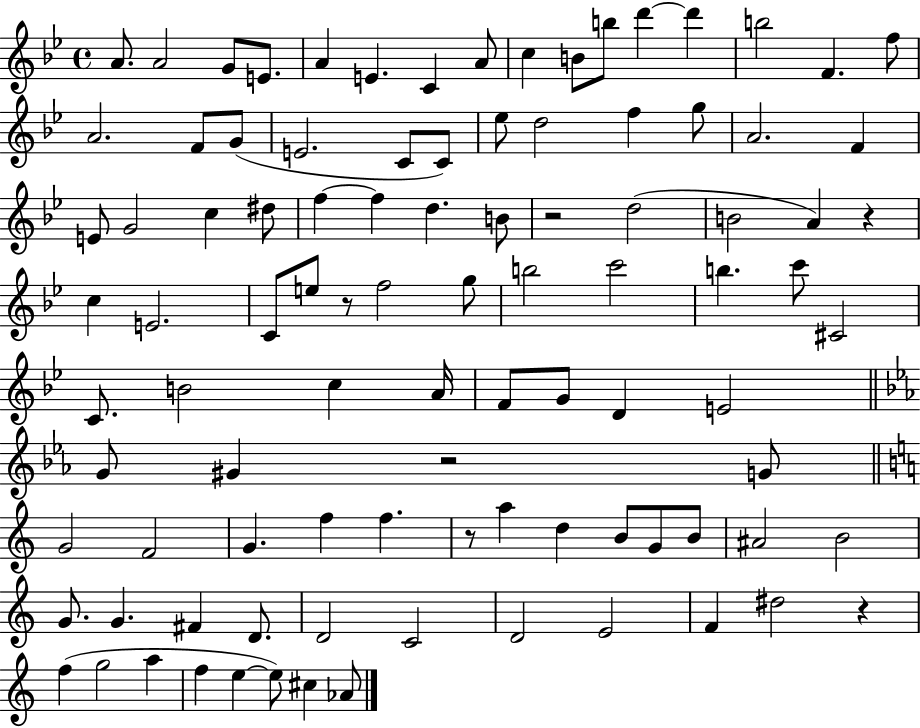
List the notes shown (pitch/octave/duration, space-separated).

A4/e. A4/h G4/e E4/e. A4/q E4/q. C4/q A4/e C5/q B4/e B5/e D6/q D6/q B5/h F4/q. F5/e A4/h. F4/e G4/e E4/h. C4/e C4/e Eb5/e D5/h F5/q G5/e A4/h. F4/q E4/e G4/h C5/q D#5/e F5/q F5/q D5/q. B4/e R/h D5/h B4/h A4/q R/q C5/q E4/h. C4/e E5/e R/e F5/h G5/e B5/h C6/h B5/q. C6/e C#4/h C4/e. B4/h C5/q A4/s F4/e G4/e D4/q E4/h G4/e G#4/q R/h G4/e G4/h F4/h G4/q. F5/q F5/q. R/e A5/q D5/q B4/e G4/e B4/e A#4/h B4/h G4/e. G4/q. F#4/q D4/e. D4/h C4/h D4/h E4/h F4/q D#5/h R/q F5/q G5/h A5/q F5/q E5/q E5/e C#5/q Ab4/e